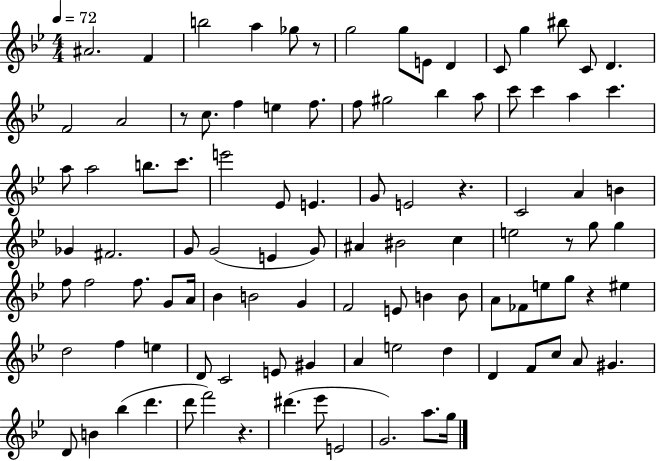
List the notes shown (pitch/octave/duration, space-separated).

A#4/h. F4/q B5/h A5/q Gb5/e R/e G5/h G5/e E4/e D4/q C4/e G5/q B#5/e C4/e D4/q. F4/h A4/h R/e C5/e. F5/q E5/q F5/e. F5/e G#5/h Bb5/q A5/e C6/e C6/q A5/q C6/q. A5/e A5/h B5/e. C6/e. E6/h Eb4/e E4/q. G4/e E4/h R/q. C4/h A4/q B4/q Gb4/q F#4/h. G4/e G4/h E4/q G4/e A#4/q B#4/h C5/q E5/h R/e G5/e G5/q F5/e F5/h F5/e. G4/e A4/s Bb4/q B4/h G4/q F4/h E4/e B4/q B4/e A4/e Fb4/e E5/e G5/e R/q E#5/q D5/h F5/q E5/q D4/e C4/h E4/e G#4/q A4/q E5/h D5/q D4/q F4/e C5/e A4/e G#4/q. D4/e B4/q Bb5/q D6/q. D6/e F6/h R/q. D#6/q. Eb6/e E4/h G4/h. A5/e. G5/s